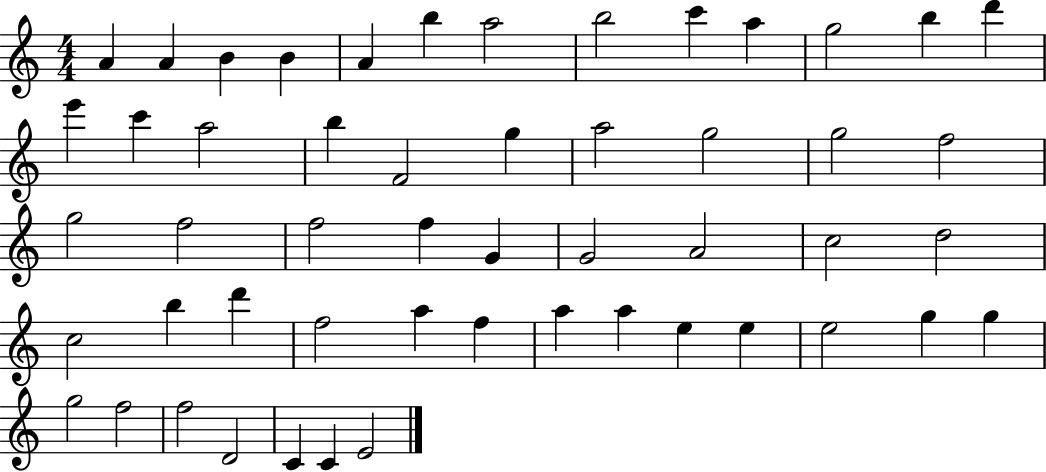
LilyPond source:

{
  \clef treble
  \numericTimeSignature
  \time 4/4
  \key c \major
  a'4 a'4 b'4 b'4 | a'4 b''4 a''2 | b''2 c'''4 a''4 | g''2 b''4 d'''4 | \break e'''4 c'''4 a''2 | b''4 f'2 g''4 | a''2 g''2 | g''2 f''2 | \break g''2 f''2 | f''2 f''4 g'4 | g'2 a'2 | c''2 d''2 | \break c''2 b''4 d'''4 | f''2 a''4 f''4 | a''4 a''4 e''4 e''4 | e''2 g''4 g''4 | \break g''2 f''2 | f''2 d'2 | c'4 c'4 e'2 | \bar "|."
}